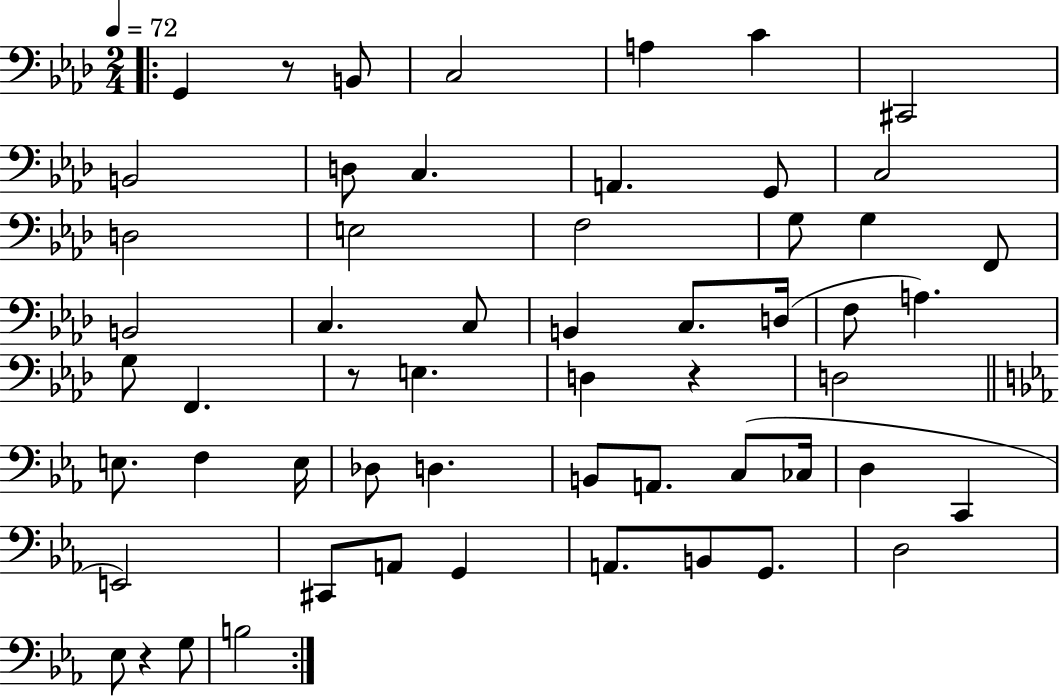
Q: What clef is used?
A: bass